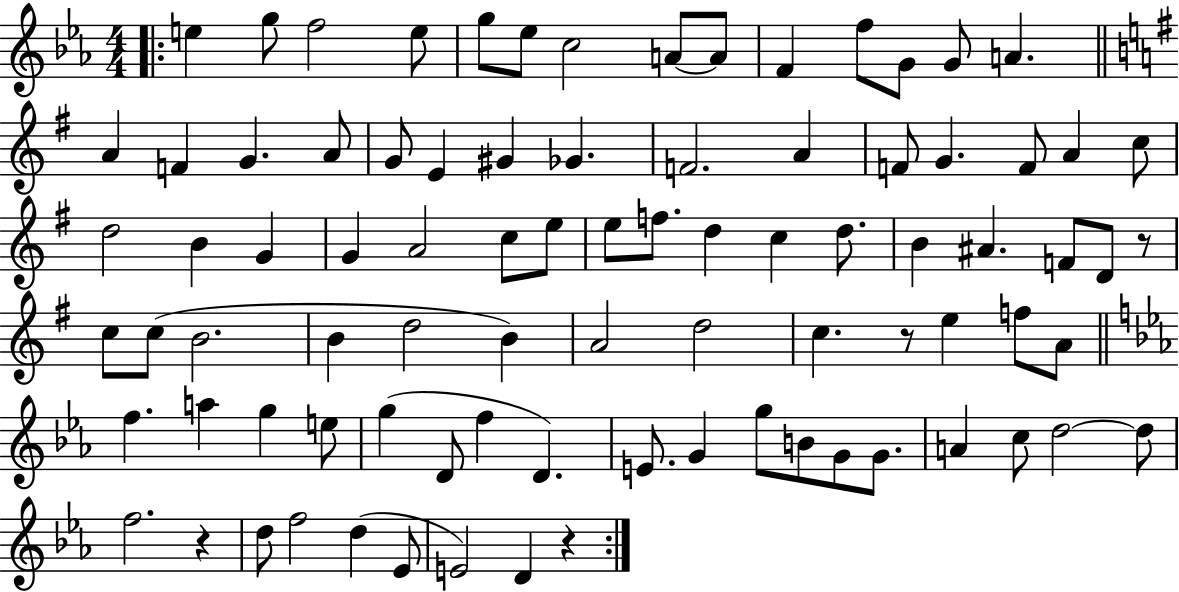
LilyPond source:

{
  \clef treble
  \numericTimeSignature
  \time 4/4
  \key ees \major
  \repeat volta 2 { \bar ".|:" e''4 g''8 f''2 e''8 | g''8 ees''8 c''2 a'8~ a'8 | f'4 f''8 g'8 g'8 a'4. | \bar "||" \break \key g \major a'4 f'4 g'4. a'8 | g'8 e'4 gis'4 ges'4. | f'2. a'4 | f'8 g'4. f'8 a'4 c''8 | \break d''2 b'4 g'4 | g'4 a'2 c''8 e''8 | e''8 f''8. d''4 c''4 d''8. | b'4 ais'4. f'8 d'8 r8 | \break c''8 c''8( b'2. | b'4 d''2 b'4) | a'2 d''2 | c''4. r8 e''4 f''8 a'8 | \break \bar "||" \break \key ees \major f''4. a''4 g''4 e''8 | g''4( d'8 f''4 d'4.) | e'8. g'4 g''8 b'8 g'8 g'8. | a'4 c''8 d''2~ d''8 | \break f''2. r4 | d''8 f''2 d''4( ees'8 | e'2) d'4 r4 | }
}